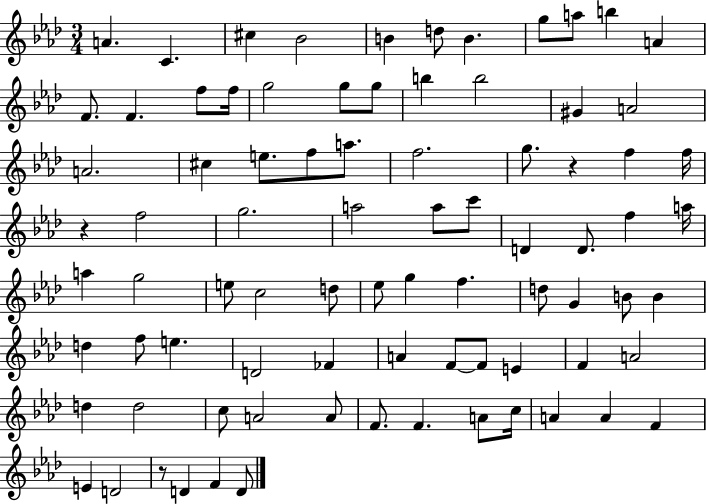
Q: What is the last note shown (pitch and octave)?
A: D4